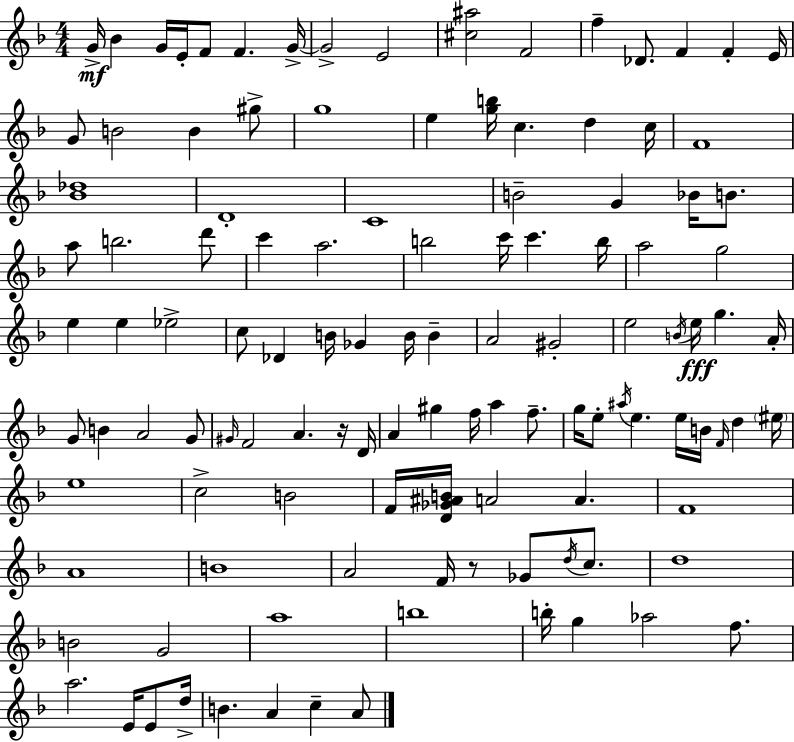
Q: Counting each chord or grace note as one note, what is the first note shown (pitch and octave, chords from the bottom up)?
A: G4